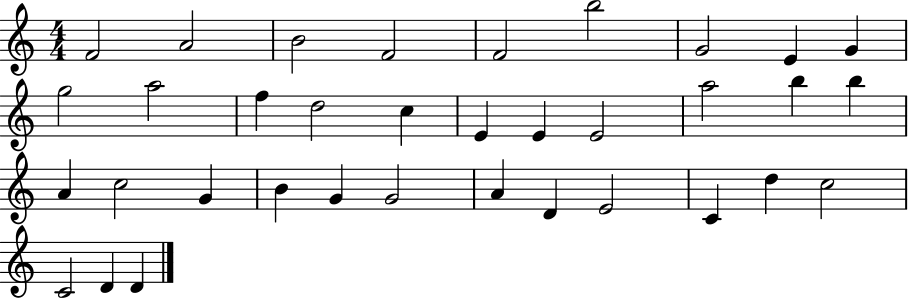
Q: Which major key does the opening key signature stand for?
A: C major